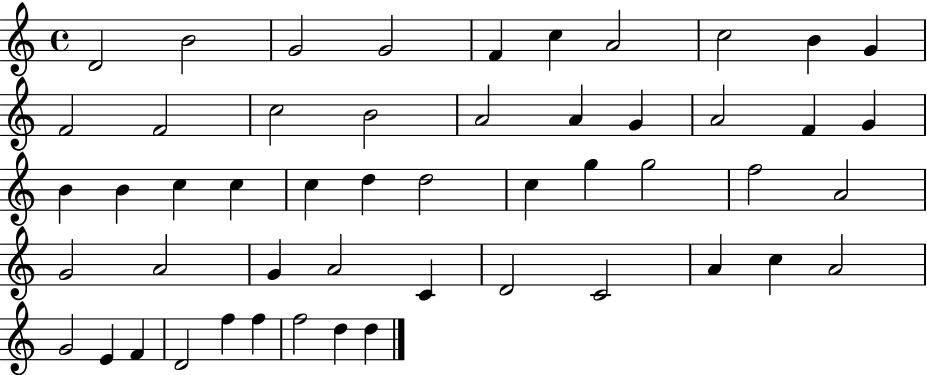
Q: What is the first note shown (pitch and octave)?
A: D4